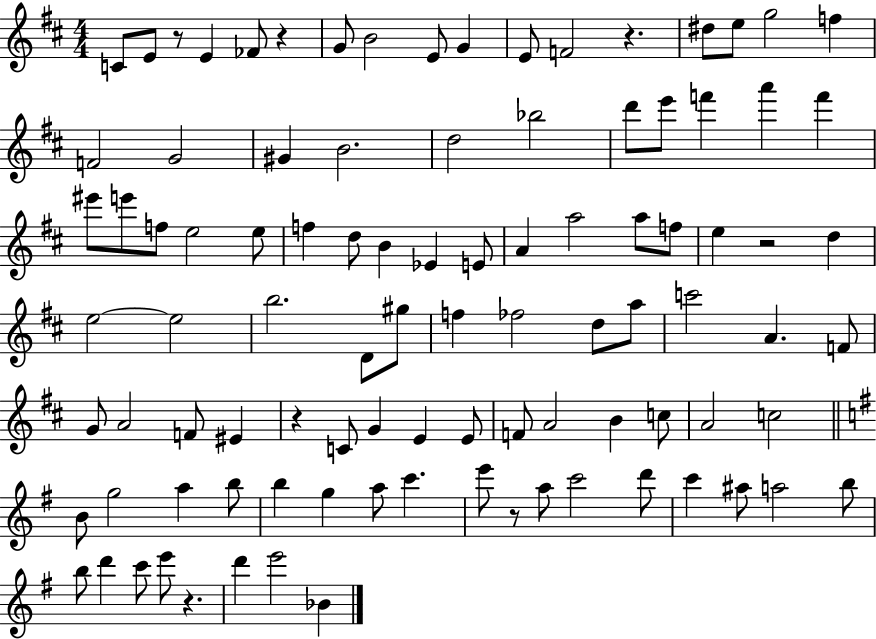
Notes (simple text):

C4/e E4/e R/e E4/q Fb4/e R/q G4/e B4/h E4/e G4/q E4/e F4/h R/q. D#5/e E5/e G5/h F5/q F4/h G4/h G#4/q B4/h. D5/h Bb5/h D6/e E6/e F6/q A6/q F6/q E#6/e E6/e F5/e E5/h E5/e F5/q D5/e B4/q Eb4/q E4/e A4/q A5/h A5/e F5/e E5/q R/h D5/q E5/h E5/h B5/h. D4/e G#5/e F5/q Fb5/h D5/e A5/e C6/h A4/q. F4/e G4/e A4/h F4/e E#4/q R/q C4/e G4/q E4/q E4/e F4/e A4/h B4/q C5/e A4/h C5/h B4/e G5/h A5/q B5/e B5/q G5/q A5/e C6/q. E6/e R/e A5/e C6/h D6/e C6/q A#5/e A5/h B5/e B5/e D6/q C6/e E6/e R/q. D6/q E6/h Bb4/q